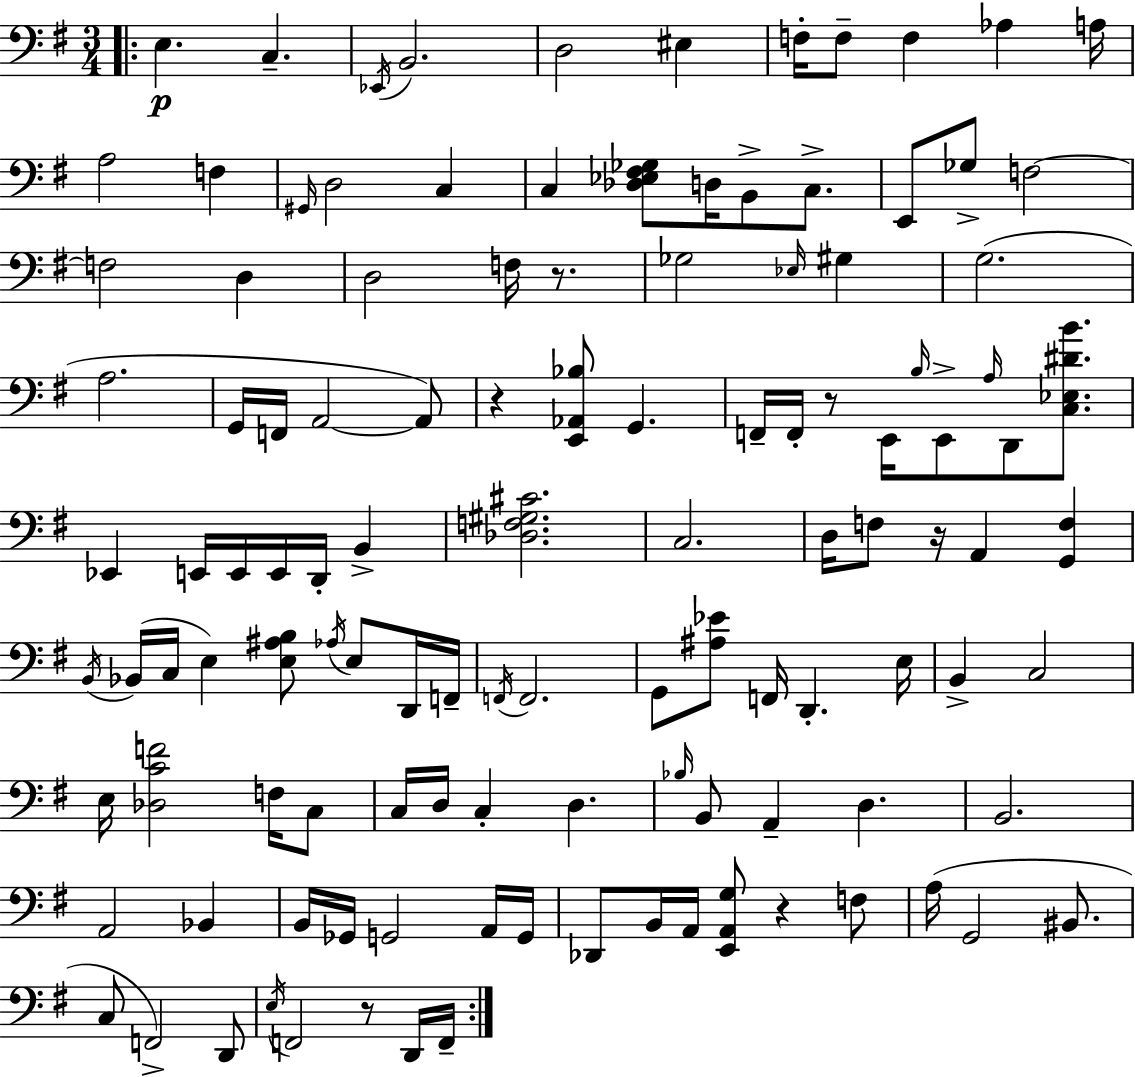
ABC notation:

X:1
T:
M:3/4
L:1/8
K:Em clef=bass
|: !p!E,3 !tenuto!C,3 | {/_E,,/2} B,,6 | D,4 ^E,2 | .=F,/2 !tenuto!=F, =F,2 _A,2 =A,/2 |
A,4 =F,2 | {^G,,/2} D,4 C,2 | C,2 [_D,_E,F,_G,] =D,/2 !accent!B,, !accent!C,3/2 | E,, !accent!_G, =F,4- |
=F,4 D,2 | D,4 =F,/2 z3/2 | _G,4 {_E,/2} ^G,2 | (G,6 |
A,6 | G,,/2 =F,,/2 A,,4- A,,) | z2 [E,,_A,,_B,] G,,3 | !tenuto!=F,,/2 .=F,,/2 z E,,/2 {B,/2} !accent!E,, {A,/2} D,, [C,_E,^DB]3/2 |
_E,,2 =E,,/2 =E,,/2 =E,,/2 .D,,/2 !accent!B,,2 | [_D,=F,^G,^C]6 | C,6 | D,/2 =F, z/2 A,,2 [G,,=F,]2 |
{/B,,/2} (_B,,/2 C,/2 E,2) [E,^A,=B,] {/_A,/2} E, D,,/2 !tenuto!=F,,/2 | {/=F,,/2} =F,,6 | G,, [^A,_E] =F,,/2 .D,,3 =E,/2 | !accent!B,,2 C,4 |
E,/2 [_D,C=F]4 =F,/2 C, | C,/2 D,/2 .C,2 D,3 | {_B,/2} =B,, !tenuto!A,,2 D,3 | B,,6 |
A,,4 _B,,2 | B,,/2 _G,,/2 =G,,4 A,,/2 =G,,/2 | _D,, B,,/2 A,,/2 [E,,A,,G,] z2 =F, | (A,/2 G,,4 ^B,,3/2 |
C, !accent!=F,,4) D,, | {/E,/2} =F,,4 z D,,/2 !tenuto!=F,,/2 :|